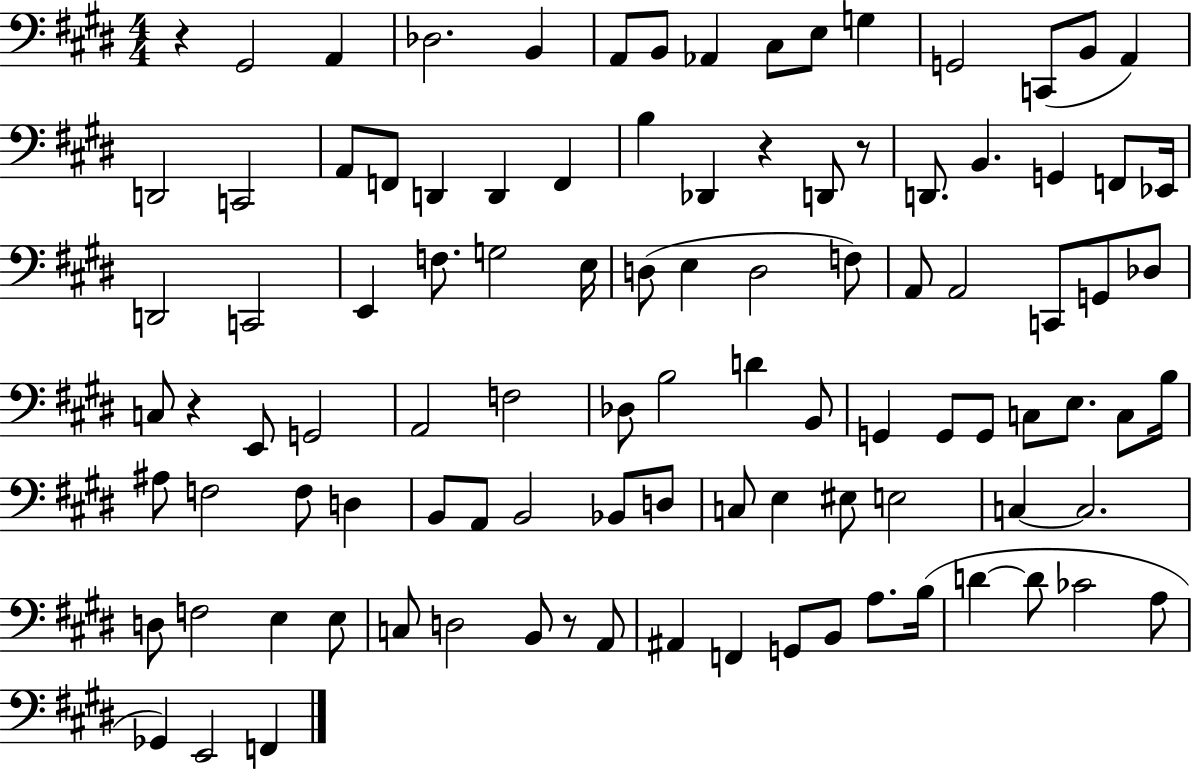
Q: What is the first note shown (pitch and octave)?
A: G#2